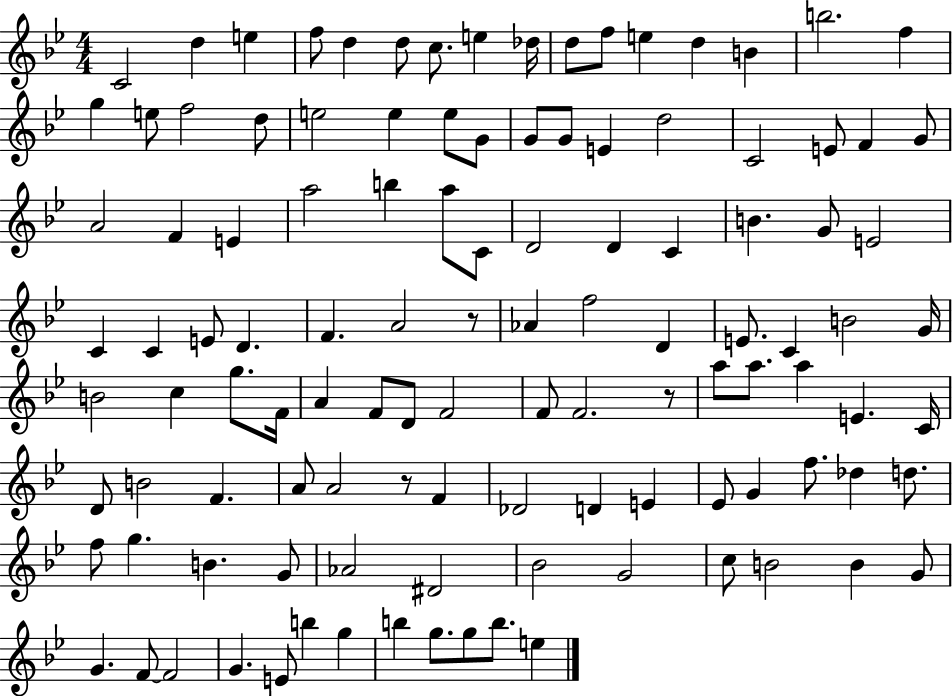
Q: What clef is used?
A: treble